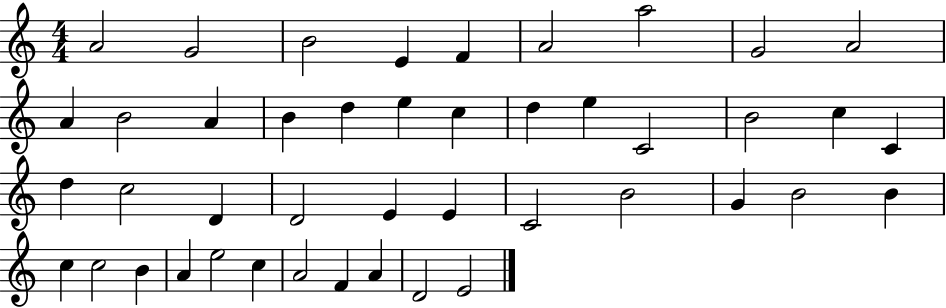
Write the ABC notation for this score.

X:1
T:
M:4/4
L:1/8
K:C
A4 G4 | B4 E2 F2 | A4 a4 | G4 A4 |
A2 B4 A2 | B2 d2 e2 c2 | d2 e2 C4 | B4 c2 C2 |
d2 c4 D2 | D4 E2 E2 | C4 B4 | G2 B4 B2 |
c2 c4 B2 | A2 e4 c2 | A4 F2 A2 | D4 E4 |]